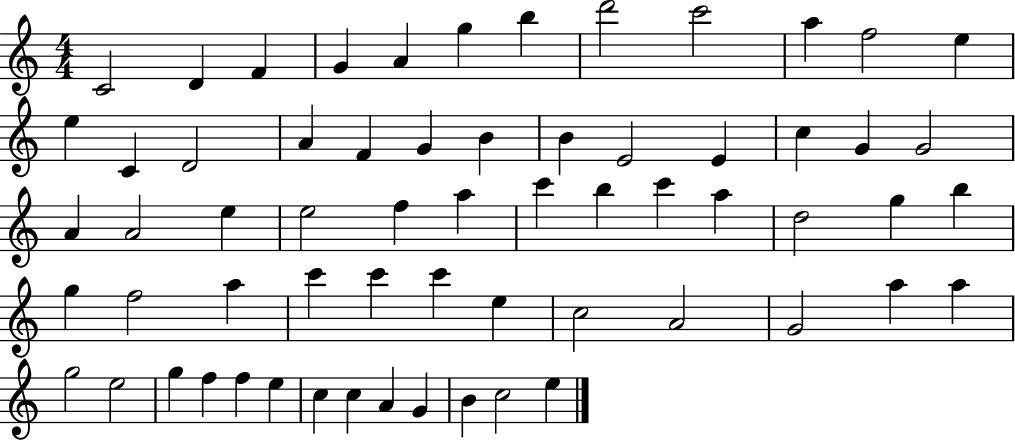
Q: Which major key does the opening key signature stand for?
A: C major